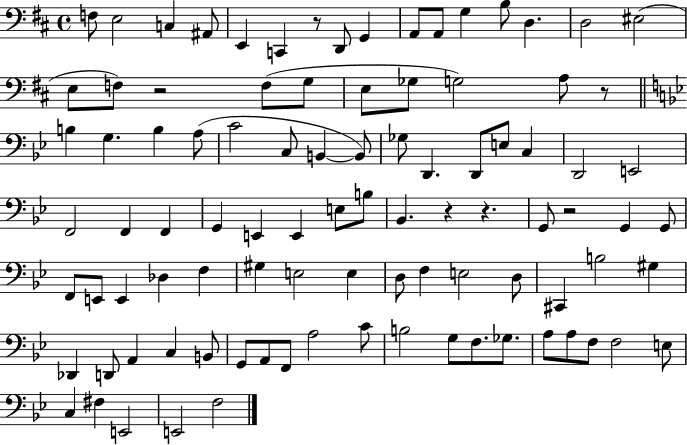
F3/e E3/h C3/q A#2/e E2/q C2/q R/e D2/e G2/q A2/e A2/e G3/q B3/e D3/q. D3/h E#3/h E3/e F3/e R/h F3/e G3/e E3/e Gb3/e G3/h A3/e R/e B3/q G3/q. B3/q A3/e C4/h C3/e B2/q B2/e Gb3/e D2/q. D2/e E3/e C3/q D2/h E2/h F2/h F2/q F2/q G2/q E2/q E2/q E3/e B3/e Bb2/q. R/q R/q. G2/e R/h G2/q G2/e F2/e E2/e E2/q Db3/q F3/q G#3/q E3/h E3/q D3/e F3/q E3/h D3/e C#2/q B3/h G#3/q Db2/q D2/e A2/q C3/q B2/e G2/e A2/e F2/e A3/h C4/e B3/h G3/e F3/e. Gb3/e. A3/e A3/e F3/e F3/h E3/e C3/q F#3/q E2/h E2/h F3/h